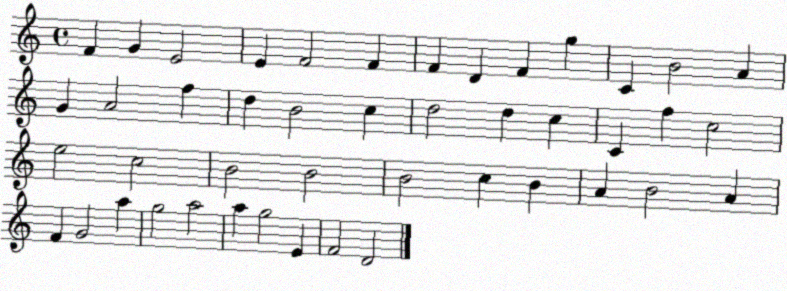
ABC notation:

X:1
T:
M:C
L:1/8
K:C
F2 G2 E4 | E2 F4 F2 | F2 D2 F2 g2 | C2 B4 A2 |
G2 A4 f2 | d2 B4 c2 | d4 d2 c2 | C2 f2 c4 |
e4 c4 | B4 B4 | B4 c2 B2 | A2 B4 A2 |
F2 G4 a2 | g4 a4 | a2 g4 E2 | F4 D4 |]